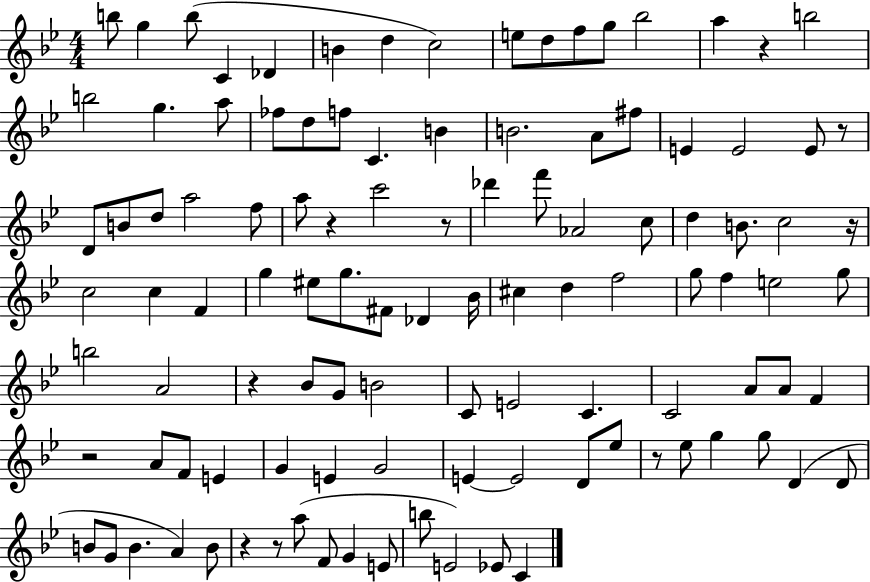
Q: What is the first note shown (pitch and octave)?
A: B5